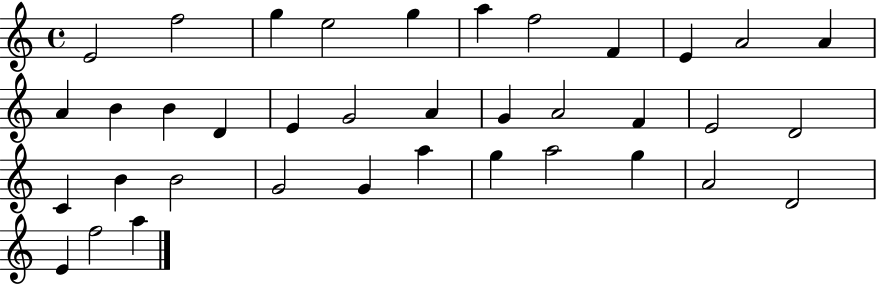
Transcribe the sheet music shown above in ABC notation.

X:1
T:
M:C
L:1/8
K:C
E4 f4 | g2 e4 g2 | a2 f4 F2 | E2 A4 A2 |
A2 B2 B2 D2 | E2 G4 A2 | G2 A4 F2 | E4 D4 |
C2 B2 B4 | G4 G2 a2 | g2 a4 g2 | A4 D4 |
E2 f4 a2 |]